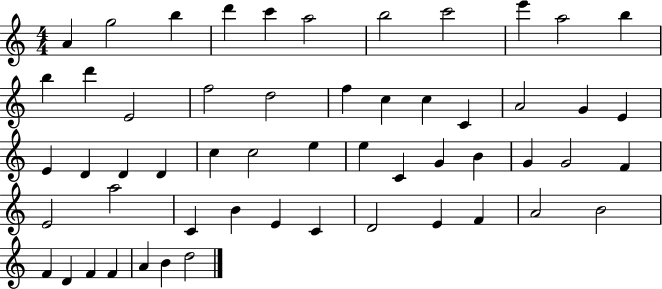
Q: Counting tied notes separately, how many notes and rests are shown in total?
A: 55